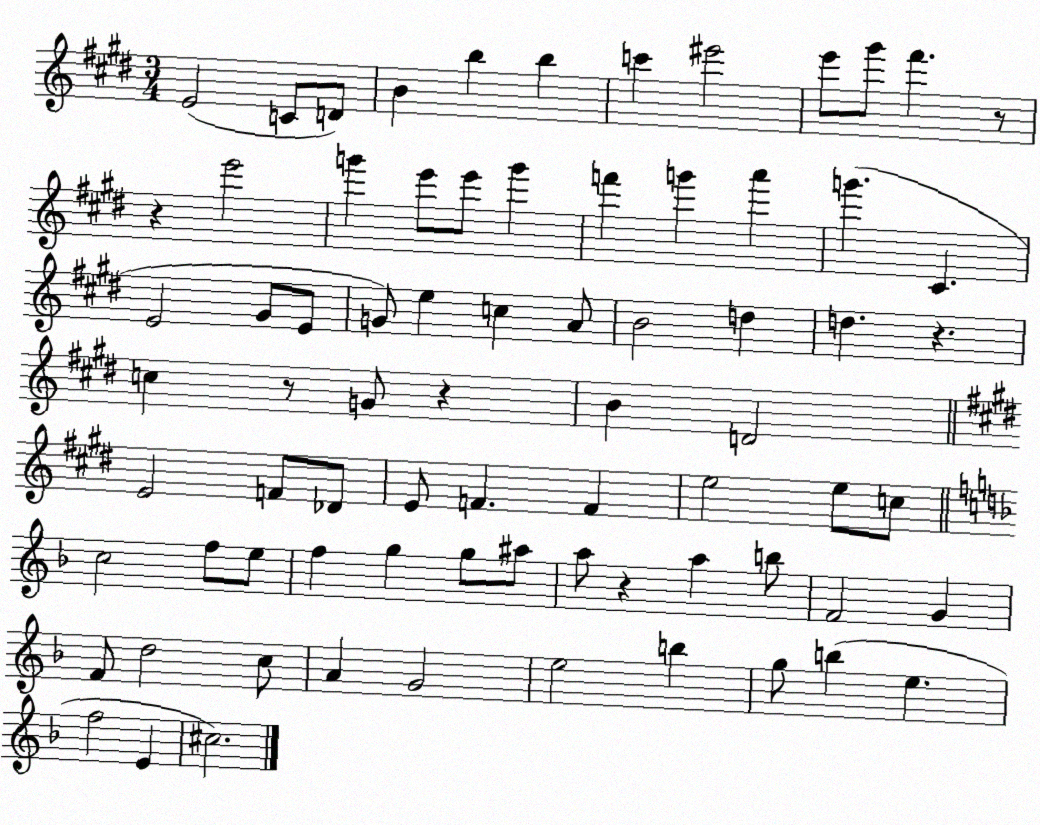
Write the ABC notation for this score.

X:1
T:
M:3/4
L:1/8
K:E
(E4 =C =D) | B2 b2 b2 | =c'2 ^e'4 | e' g' f'3 z |
z2 e'4 | =g'2 e' e' =g'2 | =f'2 =g'2 a'2 | (=g'3 C3 |
E4 G E | =G) e2 =c2 A | B4 =d2 | =d3 z3 |
=c2 z =G z2 | B2 =D4 ||
K:E
E4 =F _D | E =F3 =F2 | e4 e =c ||
K:F
c4 f e | f2 g2 g ^a | a z2 a2 =b | F4 G2 |
F d4 c | A2 G4 | e4 =b2 | g (=b2 e3 |
f4 E2 | ^c6) |]